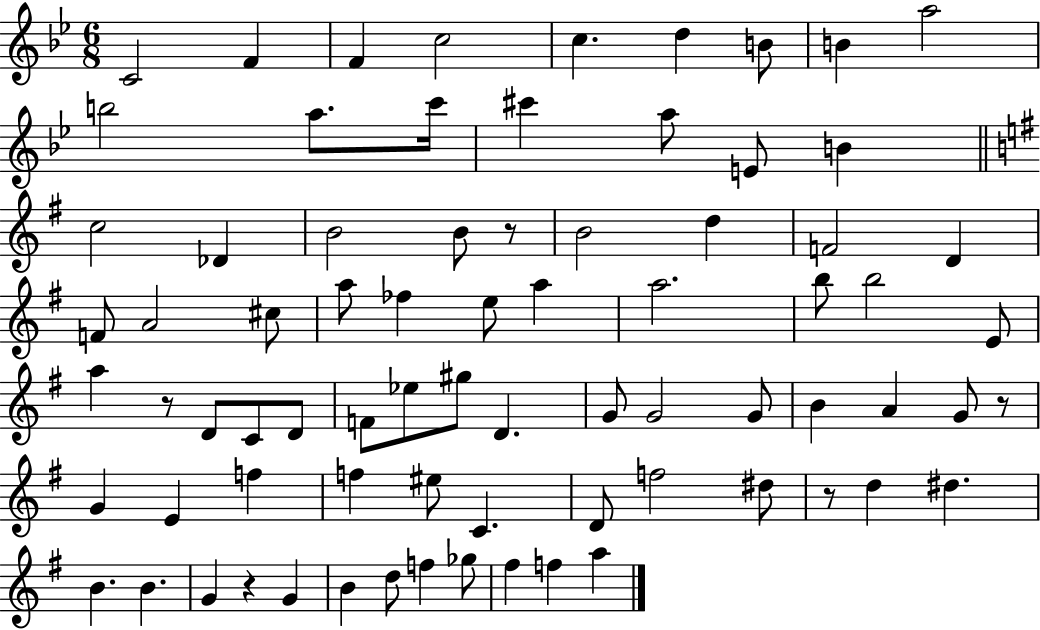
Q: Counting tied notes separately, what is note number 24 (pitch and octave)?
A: D4